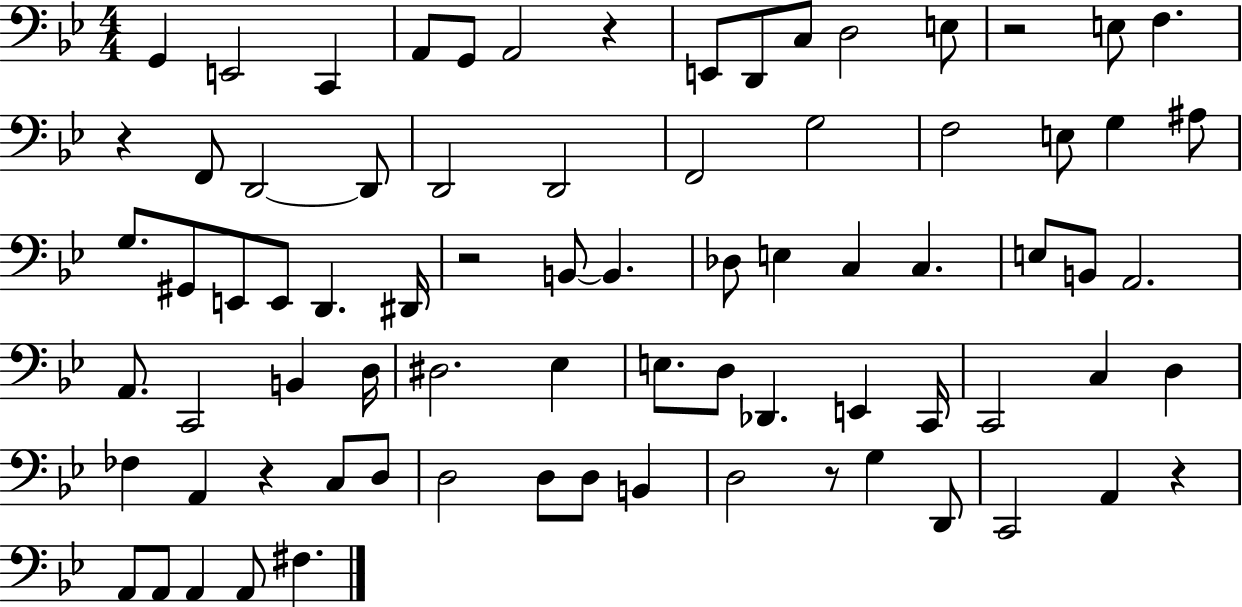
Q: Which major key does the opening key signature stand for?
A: Bb major